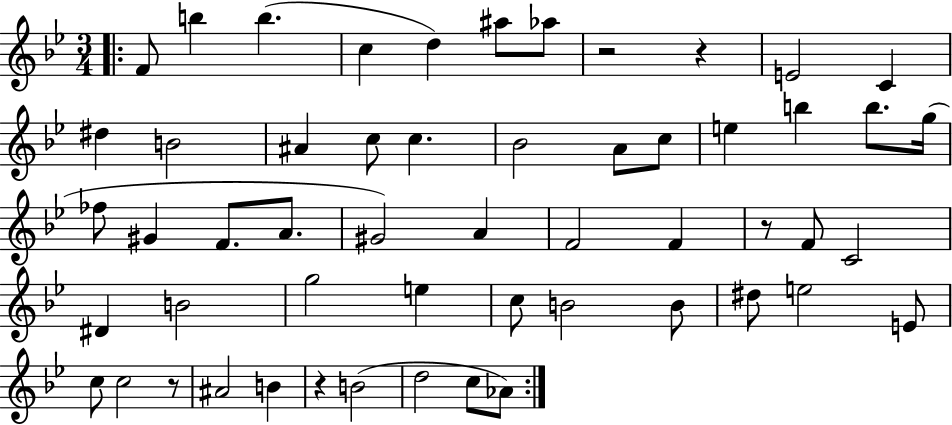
{
  \clef treble
  \numericTimeSignature
  \time 3/4
  \key bes \major
  \repeat volta 2 { \bar ".|:" f'8 b''4 b''4.( | c''4 d''4) ais''8 aes''8 | r2 r4 | e'2 c'4 | \break dis''4 b'2 | ais'4 c''8 c''4. | bes'2 a'8 c''8 | e''4 b''4 b''8. g''16( | \break fes''8 gis'4 f'8. a'8. | gis'2) a'4 | f'2 f'4 | r8 f'8 c'2 | \break dis'4 b'2 | g''2 e''4 | c''8 b'2 b'8 | dis''8 e''2 e'8 | \break c''8 c''2 r8 | ais'2 b'4 | r4 b'2( | d''2 c''8 aes'8) | \break }
}